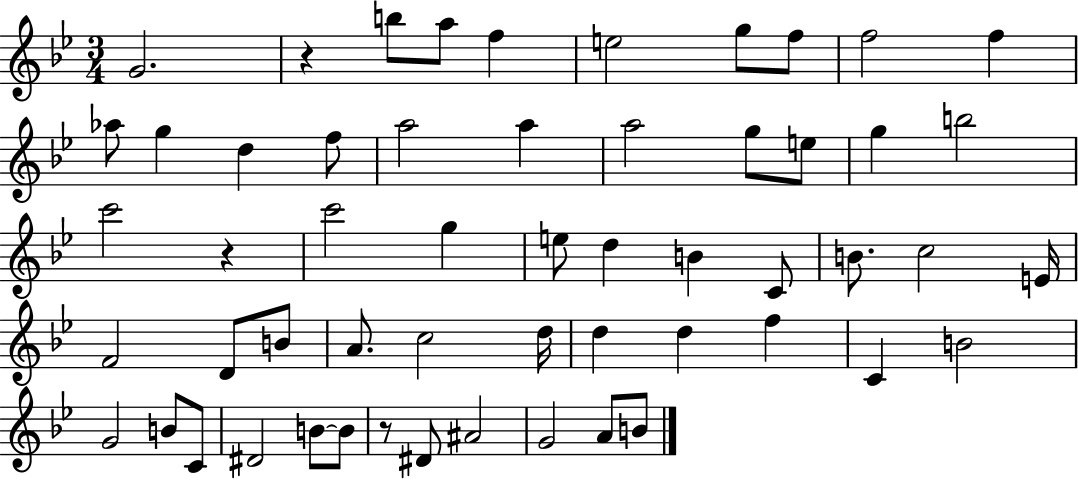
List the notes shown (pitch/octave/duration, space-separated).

G4/h. R/q B5/e A5/e F5/q E5/h G5/e F5/e F5/h F5/q Ab5/e G5/q D5/q F5/e A5/h A5/q A5/h G5/e E5/e G5/q B5/h C6/h R/q C6/h G5/q E5/e D5/q B4/q C4/e B4/e. C5/h E4/s F4/h D4/e B4/e A4/e. C5/h D5/s D5/q D5/q F5/q C4/q B4/h G4/h B4/e C4/e D#4/h B4/e B4/e R/e D#4/e A#4/h G4/h A4/e B4/e